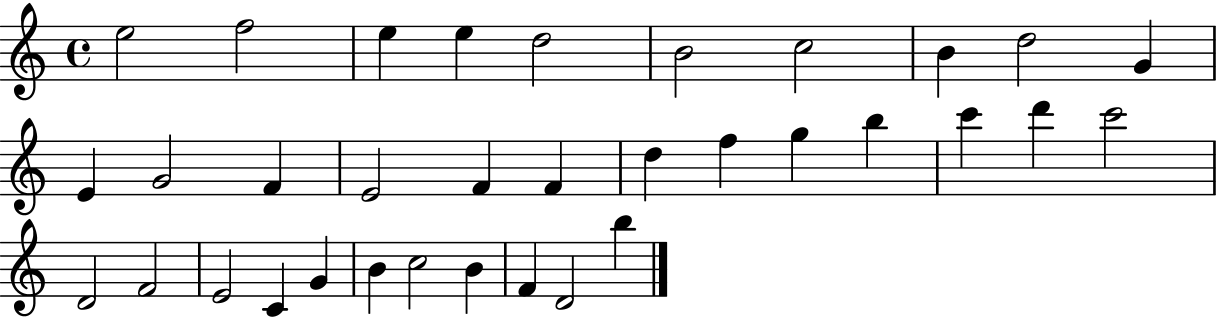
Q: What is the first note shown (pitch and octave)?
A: E5